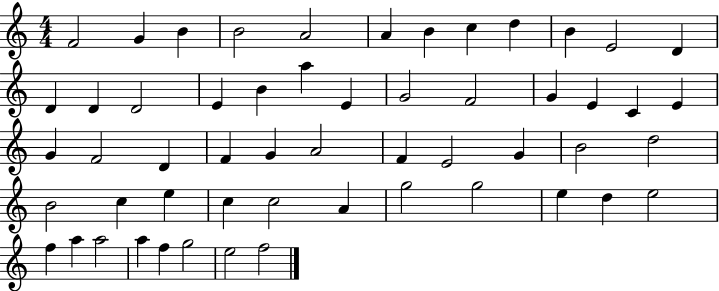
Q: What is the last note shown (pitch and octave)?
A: F5